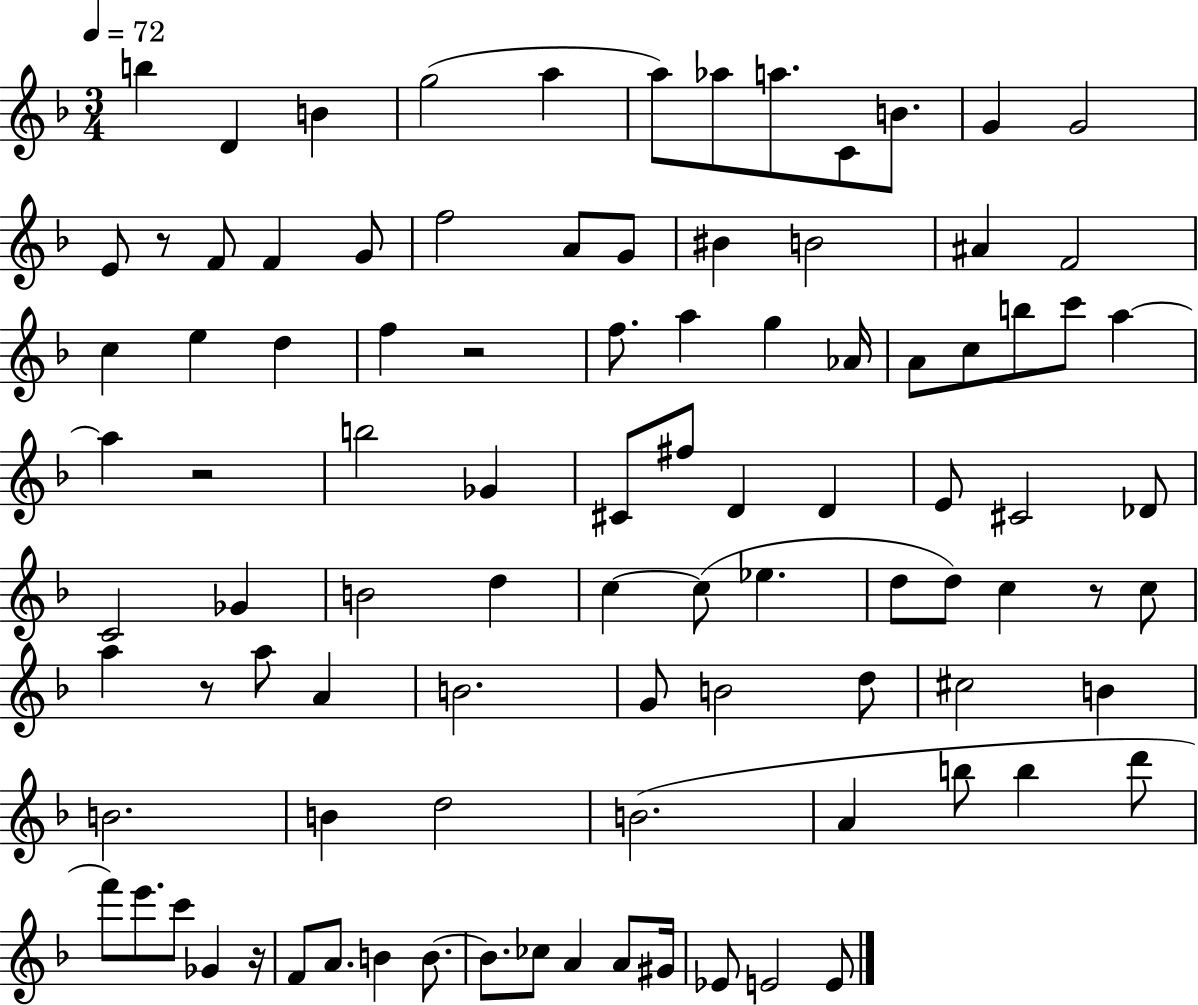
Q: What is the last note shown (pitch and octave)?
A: E4